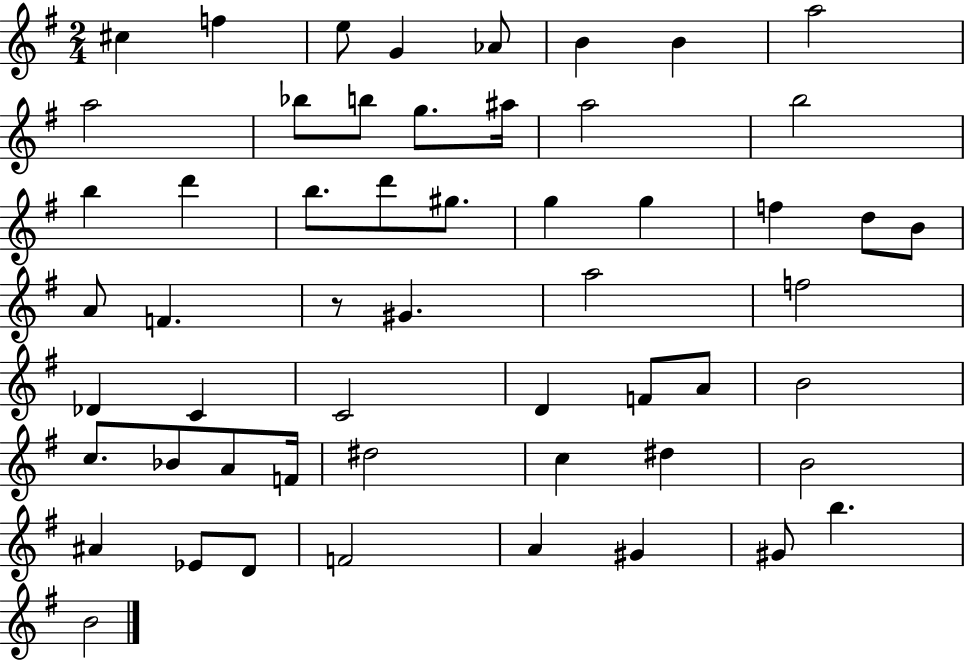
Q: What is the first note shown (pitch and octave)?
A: C#5